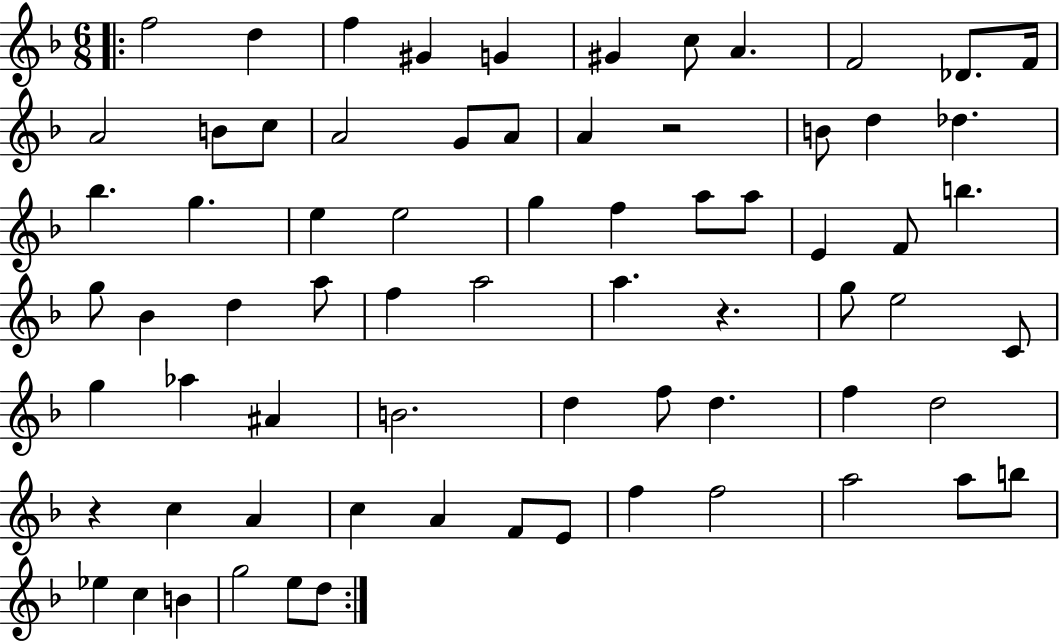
X:1
T:
M:6/8
L:1/8
K:F
|: f4 d2 | f2 ^G2 =G2 | ^G2 c A3 | F4 _D3/2 F/2 |
A4 =B c | A4 G A | A2 z4 | =B d2 _d3 |
b3 g3 | e2 e4 | g2 f2 a a | E2 F =b3 |
g B2 d2 a | f2 a4 | a3 z3 | g e4 C |
g2 _a2 ^A2 | =B6 | d2 f d3 | f2 d4 |
z2 c2 A2 | c2 A2 F E | f2 f4 | a4 a =b |
_e2 c2 =B2 | g4 e d :|